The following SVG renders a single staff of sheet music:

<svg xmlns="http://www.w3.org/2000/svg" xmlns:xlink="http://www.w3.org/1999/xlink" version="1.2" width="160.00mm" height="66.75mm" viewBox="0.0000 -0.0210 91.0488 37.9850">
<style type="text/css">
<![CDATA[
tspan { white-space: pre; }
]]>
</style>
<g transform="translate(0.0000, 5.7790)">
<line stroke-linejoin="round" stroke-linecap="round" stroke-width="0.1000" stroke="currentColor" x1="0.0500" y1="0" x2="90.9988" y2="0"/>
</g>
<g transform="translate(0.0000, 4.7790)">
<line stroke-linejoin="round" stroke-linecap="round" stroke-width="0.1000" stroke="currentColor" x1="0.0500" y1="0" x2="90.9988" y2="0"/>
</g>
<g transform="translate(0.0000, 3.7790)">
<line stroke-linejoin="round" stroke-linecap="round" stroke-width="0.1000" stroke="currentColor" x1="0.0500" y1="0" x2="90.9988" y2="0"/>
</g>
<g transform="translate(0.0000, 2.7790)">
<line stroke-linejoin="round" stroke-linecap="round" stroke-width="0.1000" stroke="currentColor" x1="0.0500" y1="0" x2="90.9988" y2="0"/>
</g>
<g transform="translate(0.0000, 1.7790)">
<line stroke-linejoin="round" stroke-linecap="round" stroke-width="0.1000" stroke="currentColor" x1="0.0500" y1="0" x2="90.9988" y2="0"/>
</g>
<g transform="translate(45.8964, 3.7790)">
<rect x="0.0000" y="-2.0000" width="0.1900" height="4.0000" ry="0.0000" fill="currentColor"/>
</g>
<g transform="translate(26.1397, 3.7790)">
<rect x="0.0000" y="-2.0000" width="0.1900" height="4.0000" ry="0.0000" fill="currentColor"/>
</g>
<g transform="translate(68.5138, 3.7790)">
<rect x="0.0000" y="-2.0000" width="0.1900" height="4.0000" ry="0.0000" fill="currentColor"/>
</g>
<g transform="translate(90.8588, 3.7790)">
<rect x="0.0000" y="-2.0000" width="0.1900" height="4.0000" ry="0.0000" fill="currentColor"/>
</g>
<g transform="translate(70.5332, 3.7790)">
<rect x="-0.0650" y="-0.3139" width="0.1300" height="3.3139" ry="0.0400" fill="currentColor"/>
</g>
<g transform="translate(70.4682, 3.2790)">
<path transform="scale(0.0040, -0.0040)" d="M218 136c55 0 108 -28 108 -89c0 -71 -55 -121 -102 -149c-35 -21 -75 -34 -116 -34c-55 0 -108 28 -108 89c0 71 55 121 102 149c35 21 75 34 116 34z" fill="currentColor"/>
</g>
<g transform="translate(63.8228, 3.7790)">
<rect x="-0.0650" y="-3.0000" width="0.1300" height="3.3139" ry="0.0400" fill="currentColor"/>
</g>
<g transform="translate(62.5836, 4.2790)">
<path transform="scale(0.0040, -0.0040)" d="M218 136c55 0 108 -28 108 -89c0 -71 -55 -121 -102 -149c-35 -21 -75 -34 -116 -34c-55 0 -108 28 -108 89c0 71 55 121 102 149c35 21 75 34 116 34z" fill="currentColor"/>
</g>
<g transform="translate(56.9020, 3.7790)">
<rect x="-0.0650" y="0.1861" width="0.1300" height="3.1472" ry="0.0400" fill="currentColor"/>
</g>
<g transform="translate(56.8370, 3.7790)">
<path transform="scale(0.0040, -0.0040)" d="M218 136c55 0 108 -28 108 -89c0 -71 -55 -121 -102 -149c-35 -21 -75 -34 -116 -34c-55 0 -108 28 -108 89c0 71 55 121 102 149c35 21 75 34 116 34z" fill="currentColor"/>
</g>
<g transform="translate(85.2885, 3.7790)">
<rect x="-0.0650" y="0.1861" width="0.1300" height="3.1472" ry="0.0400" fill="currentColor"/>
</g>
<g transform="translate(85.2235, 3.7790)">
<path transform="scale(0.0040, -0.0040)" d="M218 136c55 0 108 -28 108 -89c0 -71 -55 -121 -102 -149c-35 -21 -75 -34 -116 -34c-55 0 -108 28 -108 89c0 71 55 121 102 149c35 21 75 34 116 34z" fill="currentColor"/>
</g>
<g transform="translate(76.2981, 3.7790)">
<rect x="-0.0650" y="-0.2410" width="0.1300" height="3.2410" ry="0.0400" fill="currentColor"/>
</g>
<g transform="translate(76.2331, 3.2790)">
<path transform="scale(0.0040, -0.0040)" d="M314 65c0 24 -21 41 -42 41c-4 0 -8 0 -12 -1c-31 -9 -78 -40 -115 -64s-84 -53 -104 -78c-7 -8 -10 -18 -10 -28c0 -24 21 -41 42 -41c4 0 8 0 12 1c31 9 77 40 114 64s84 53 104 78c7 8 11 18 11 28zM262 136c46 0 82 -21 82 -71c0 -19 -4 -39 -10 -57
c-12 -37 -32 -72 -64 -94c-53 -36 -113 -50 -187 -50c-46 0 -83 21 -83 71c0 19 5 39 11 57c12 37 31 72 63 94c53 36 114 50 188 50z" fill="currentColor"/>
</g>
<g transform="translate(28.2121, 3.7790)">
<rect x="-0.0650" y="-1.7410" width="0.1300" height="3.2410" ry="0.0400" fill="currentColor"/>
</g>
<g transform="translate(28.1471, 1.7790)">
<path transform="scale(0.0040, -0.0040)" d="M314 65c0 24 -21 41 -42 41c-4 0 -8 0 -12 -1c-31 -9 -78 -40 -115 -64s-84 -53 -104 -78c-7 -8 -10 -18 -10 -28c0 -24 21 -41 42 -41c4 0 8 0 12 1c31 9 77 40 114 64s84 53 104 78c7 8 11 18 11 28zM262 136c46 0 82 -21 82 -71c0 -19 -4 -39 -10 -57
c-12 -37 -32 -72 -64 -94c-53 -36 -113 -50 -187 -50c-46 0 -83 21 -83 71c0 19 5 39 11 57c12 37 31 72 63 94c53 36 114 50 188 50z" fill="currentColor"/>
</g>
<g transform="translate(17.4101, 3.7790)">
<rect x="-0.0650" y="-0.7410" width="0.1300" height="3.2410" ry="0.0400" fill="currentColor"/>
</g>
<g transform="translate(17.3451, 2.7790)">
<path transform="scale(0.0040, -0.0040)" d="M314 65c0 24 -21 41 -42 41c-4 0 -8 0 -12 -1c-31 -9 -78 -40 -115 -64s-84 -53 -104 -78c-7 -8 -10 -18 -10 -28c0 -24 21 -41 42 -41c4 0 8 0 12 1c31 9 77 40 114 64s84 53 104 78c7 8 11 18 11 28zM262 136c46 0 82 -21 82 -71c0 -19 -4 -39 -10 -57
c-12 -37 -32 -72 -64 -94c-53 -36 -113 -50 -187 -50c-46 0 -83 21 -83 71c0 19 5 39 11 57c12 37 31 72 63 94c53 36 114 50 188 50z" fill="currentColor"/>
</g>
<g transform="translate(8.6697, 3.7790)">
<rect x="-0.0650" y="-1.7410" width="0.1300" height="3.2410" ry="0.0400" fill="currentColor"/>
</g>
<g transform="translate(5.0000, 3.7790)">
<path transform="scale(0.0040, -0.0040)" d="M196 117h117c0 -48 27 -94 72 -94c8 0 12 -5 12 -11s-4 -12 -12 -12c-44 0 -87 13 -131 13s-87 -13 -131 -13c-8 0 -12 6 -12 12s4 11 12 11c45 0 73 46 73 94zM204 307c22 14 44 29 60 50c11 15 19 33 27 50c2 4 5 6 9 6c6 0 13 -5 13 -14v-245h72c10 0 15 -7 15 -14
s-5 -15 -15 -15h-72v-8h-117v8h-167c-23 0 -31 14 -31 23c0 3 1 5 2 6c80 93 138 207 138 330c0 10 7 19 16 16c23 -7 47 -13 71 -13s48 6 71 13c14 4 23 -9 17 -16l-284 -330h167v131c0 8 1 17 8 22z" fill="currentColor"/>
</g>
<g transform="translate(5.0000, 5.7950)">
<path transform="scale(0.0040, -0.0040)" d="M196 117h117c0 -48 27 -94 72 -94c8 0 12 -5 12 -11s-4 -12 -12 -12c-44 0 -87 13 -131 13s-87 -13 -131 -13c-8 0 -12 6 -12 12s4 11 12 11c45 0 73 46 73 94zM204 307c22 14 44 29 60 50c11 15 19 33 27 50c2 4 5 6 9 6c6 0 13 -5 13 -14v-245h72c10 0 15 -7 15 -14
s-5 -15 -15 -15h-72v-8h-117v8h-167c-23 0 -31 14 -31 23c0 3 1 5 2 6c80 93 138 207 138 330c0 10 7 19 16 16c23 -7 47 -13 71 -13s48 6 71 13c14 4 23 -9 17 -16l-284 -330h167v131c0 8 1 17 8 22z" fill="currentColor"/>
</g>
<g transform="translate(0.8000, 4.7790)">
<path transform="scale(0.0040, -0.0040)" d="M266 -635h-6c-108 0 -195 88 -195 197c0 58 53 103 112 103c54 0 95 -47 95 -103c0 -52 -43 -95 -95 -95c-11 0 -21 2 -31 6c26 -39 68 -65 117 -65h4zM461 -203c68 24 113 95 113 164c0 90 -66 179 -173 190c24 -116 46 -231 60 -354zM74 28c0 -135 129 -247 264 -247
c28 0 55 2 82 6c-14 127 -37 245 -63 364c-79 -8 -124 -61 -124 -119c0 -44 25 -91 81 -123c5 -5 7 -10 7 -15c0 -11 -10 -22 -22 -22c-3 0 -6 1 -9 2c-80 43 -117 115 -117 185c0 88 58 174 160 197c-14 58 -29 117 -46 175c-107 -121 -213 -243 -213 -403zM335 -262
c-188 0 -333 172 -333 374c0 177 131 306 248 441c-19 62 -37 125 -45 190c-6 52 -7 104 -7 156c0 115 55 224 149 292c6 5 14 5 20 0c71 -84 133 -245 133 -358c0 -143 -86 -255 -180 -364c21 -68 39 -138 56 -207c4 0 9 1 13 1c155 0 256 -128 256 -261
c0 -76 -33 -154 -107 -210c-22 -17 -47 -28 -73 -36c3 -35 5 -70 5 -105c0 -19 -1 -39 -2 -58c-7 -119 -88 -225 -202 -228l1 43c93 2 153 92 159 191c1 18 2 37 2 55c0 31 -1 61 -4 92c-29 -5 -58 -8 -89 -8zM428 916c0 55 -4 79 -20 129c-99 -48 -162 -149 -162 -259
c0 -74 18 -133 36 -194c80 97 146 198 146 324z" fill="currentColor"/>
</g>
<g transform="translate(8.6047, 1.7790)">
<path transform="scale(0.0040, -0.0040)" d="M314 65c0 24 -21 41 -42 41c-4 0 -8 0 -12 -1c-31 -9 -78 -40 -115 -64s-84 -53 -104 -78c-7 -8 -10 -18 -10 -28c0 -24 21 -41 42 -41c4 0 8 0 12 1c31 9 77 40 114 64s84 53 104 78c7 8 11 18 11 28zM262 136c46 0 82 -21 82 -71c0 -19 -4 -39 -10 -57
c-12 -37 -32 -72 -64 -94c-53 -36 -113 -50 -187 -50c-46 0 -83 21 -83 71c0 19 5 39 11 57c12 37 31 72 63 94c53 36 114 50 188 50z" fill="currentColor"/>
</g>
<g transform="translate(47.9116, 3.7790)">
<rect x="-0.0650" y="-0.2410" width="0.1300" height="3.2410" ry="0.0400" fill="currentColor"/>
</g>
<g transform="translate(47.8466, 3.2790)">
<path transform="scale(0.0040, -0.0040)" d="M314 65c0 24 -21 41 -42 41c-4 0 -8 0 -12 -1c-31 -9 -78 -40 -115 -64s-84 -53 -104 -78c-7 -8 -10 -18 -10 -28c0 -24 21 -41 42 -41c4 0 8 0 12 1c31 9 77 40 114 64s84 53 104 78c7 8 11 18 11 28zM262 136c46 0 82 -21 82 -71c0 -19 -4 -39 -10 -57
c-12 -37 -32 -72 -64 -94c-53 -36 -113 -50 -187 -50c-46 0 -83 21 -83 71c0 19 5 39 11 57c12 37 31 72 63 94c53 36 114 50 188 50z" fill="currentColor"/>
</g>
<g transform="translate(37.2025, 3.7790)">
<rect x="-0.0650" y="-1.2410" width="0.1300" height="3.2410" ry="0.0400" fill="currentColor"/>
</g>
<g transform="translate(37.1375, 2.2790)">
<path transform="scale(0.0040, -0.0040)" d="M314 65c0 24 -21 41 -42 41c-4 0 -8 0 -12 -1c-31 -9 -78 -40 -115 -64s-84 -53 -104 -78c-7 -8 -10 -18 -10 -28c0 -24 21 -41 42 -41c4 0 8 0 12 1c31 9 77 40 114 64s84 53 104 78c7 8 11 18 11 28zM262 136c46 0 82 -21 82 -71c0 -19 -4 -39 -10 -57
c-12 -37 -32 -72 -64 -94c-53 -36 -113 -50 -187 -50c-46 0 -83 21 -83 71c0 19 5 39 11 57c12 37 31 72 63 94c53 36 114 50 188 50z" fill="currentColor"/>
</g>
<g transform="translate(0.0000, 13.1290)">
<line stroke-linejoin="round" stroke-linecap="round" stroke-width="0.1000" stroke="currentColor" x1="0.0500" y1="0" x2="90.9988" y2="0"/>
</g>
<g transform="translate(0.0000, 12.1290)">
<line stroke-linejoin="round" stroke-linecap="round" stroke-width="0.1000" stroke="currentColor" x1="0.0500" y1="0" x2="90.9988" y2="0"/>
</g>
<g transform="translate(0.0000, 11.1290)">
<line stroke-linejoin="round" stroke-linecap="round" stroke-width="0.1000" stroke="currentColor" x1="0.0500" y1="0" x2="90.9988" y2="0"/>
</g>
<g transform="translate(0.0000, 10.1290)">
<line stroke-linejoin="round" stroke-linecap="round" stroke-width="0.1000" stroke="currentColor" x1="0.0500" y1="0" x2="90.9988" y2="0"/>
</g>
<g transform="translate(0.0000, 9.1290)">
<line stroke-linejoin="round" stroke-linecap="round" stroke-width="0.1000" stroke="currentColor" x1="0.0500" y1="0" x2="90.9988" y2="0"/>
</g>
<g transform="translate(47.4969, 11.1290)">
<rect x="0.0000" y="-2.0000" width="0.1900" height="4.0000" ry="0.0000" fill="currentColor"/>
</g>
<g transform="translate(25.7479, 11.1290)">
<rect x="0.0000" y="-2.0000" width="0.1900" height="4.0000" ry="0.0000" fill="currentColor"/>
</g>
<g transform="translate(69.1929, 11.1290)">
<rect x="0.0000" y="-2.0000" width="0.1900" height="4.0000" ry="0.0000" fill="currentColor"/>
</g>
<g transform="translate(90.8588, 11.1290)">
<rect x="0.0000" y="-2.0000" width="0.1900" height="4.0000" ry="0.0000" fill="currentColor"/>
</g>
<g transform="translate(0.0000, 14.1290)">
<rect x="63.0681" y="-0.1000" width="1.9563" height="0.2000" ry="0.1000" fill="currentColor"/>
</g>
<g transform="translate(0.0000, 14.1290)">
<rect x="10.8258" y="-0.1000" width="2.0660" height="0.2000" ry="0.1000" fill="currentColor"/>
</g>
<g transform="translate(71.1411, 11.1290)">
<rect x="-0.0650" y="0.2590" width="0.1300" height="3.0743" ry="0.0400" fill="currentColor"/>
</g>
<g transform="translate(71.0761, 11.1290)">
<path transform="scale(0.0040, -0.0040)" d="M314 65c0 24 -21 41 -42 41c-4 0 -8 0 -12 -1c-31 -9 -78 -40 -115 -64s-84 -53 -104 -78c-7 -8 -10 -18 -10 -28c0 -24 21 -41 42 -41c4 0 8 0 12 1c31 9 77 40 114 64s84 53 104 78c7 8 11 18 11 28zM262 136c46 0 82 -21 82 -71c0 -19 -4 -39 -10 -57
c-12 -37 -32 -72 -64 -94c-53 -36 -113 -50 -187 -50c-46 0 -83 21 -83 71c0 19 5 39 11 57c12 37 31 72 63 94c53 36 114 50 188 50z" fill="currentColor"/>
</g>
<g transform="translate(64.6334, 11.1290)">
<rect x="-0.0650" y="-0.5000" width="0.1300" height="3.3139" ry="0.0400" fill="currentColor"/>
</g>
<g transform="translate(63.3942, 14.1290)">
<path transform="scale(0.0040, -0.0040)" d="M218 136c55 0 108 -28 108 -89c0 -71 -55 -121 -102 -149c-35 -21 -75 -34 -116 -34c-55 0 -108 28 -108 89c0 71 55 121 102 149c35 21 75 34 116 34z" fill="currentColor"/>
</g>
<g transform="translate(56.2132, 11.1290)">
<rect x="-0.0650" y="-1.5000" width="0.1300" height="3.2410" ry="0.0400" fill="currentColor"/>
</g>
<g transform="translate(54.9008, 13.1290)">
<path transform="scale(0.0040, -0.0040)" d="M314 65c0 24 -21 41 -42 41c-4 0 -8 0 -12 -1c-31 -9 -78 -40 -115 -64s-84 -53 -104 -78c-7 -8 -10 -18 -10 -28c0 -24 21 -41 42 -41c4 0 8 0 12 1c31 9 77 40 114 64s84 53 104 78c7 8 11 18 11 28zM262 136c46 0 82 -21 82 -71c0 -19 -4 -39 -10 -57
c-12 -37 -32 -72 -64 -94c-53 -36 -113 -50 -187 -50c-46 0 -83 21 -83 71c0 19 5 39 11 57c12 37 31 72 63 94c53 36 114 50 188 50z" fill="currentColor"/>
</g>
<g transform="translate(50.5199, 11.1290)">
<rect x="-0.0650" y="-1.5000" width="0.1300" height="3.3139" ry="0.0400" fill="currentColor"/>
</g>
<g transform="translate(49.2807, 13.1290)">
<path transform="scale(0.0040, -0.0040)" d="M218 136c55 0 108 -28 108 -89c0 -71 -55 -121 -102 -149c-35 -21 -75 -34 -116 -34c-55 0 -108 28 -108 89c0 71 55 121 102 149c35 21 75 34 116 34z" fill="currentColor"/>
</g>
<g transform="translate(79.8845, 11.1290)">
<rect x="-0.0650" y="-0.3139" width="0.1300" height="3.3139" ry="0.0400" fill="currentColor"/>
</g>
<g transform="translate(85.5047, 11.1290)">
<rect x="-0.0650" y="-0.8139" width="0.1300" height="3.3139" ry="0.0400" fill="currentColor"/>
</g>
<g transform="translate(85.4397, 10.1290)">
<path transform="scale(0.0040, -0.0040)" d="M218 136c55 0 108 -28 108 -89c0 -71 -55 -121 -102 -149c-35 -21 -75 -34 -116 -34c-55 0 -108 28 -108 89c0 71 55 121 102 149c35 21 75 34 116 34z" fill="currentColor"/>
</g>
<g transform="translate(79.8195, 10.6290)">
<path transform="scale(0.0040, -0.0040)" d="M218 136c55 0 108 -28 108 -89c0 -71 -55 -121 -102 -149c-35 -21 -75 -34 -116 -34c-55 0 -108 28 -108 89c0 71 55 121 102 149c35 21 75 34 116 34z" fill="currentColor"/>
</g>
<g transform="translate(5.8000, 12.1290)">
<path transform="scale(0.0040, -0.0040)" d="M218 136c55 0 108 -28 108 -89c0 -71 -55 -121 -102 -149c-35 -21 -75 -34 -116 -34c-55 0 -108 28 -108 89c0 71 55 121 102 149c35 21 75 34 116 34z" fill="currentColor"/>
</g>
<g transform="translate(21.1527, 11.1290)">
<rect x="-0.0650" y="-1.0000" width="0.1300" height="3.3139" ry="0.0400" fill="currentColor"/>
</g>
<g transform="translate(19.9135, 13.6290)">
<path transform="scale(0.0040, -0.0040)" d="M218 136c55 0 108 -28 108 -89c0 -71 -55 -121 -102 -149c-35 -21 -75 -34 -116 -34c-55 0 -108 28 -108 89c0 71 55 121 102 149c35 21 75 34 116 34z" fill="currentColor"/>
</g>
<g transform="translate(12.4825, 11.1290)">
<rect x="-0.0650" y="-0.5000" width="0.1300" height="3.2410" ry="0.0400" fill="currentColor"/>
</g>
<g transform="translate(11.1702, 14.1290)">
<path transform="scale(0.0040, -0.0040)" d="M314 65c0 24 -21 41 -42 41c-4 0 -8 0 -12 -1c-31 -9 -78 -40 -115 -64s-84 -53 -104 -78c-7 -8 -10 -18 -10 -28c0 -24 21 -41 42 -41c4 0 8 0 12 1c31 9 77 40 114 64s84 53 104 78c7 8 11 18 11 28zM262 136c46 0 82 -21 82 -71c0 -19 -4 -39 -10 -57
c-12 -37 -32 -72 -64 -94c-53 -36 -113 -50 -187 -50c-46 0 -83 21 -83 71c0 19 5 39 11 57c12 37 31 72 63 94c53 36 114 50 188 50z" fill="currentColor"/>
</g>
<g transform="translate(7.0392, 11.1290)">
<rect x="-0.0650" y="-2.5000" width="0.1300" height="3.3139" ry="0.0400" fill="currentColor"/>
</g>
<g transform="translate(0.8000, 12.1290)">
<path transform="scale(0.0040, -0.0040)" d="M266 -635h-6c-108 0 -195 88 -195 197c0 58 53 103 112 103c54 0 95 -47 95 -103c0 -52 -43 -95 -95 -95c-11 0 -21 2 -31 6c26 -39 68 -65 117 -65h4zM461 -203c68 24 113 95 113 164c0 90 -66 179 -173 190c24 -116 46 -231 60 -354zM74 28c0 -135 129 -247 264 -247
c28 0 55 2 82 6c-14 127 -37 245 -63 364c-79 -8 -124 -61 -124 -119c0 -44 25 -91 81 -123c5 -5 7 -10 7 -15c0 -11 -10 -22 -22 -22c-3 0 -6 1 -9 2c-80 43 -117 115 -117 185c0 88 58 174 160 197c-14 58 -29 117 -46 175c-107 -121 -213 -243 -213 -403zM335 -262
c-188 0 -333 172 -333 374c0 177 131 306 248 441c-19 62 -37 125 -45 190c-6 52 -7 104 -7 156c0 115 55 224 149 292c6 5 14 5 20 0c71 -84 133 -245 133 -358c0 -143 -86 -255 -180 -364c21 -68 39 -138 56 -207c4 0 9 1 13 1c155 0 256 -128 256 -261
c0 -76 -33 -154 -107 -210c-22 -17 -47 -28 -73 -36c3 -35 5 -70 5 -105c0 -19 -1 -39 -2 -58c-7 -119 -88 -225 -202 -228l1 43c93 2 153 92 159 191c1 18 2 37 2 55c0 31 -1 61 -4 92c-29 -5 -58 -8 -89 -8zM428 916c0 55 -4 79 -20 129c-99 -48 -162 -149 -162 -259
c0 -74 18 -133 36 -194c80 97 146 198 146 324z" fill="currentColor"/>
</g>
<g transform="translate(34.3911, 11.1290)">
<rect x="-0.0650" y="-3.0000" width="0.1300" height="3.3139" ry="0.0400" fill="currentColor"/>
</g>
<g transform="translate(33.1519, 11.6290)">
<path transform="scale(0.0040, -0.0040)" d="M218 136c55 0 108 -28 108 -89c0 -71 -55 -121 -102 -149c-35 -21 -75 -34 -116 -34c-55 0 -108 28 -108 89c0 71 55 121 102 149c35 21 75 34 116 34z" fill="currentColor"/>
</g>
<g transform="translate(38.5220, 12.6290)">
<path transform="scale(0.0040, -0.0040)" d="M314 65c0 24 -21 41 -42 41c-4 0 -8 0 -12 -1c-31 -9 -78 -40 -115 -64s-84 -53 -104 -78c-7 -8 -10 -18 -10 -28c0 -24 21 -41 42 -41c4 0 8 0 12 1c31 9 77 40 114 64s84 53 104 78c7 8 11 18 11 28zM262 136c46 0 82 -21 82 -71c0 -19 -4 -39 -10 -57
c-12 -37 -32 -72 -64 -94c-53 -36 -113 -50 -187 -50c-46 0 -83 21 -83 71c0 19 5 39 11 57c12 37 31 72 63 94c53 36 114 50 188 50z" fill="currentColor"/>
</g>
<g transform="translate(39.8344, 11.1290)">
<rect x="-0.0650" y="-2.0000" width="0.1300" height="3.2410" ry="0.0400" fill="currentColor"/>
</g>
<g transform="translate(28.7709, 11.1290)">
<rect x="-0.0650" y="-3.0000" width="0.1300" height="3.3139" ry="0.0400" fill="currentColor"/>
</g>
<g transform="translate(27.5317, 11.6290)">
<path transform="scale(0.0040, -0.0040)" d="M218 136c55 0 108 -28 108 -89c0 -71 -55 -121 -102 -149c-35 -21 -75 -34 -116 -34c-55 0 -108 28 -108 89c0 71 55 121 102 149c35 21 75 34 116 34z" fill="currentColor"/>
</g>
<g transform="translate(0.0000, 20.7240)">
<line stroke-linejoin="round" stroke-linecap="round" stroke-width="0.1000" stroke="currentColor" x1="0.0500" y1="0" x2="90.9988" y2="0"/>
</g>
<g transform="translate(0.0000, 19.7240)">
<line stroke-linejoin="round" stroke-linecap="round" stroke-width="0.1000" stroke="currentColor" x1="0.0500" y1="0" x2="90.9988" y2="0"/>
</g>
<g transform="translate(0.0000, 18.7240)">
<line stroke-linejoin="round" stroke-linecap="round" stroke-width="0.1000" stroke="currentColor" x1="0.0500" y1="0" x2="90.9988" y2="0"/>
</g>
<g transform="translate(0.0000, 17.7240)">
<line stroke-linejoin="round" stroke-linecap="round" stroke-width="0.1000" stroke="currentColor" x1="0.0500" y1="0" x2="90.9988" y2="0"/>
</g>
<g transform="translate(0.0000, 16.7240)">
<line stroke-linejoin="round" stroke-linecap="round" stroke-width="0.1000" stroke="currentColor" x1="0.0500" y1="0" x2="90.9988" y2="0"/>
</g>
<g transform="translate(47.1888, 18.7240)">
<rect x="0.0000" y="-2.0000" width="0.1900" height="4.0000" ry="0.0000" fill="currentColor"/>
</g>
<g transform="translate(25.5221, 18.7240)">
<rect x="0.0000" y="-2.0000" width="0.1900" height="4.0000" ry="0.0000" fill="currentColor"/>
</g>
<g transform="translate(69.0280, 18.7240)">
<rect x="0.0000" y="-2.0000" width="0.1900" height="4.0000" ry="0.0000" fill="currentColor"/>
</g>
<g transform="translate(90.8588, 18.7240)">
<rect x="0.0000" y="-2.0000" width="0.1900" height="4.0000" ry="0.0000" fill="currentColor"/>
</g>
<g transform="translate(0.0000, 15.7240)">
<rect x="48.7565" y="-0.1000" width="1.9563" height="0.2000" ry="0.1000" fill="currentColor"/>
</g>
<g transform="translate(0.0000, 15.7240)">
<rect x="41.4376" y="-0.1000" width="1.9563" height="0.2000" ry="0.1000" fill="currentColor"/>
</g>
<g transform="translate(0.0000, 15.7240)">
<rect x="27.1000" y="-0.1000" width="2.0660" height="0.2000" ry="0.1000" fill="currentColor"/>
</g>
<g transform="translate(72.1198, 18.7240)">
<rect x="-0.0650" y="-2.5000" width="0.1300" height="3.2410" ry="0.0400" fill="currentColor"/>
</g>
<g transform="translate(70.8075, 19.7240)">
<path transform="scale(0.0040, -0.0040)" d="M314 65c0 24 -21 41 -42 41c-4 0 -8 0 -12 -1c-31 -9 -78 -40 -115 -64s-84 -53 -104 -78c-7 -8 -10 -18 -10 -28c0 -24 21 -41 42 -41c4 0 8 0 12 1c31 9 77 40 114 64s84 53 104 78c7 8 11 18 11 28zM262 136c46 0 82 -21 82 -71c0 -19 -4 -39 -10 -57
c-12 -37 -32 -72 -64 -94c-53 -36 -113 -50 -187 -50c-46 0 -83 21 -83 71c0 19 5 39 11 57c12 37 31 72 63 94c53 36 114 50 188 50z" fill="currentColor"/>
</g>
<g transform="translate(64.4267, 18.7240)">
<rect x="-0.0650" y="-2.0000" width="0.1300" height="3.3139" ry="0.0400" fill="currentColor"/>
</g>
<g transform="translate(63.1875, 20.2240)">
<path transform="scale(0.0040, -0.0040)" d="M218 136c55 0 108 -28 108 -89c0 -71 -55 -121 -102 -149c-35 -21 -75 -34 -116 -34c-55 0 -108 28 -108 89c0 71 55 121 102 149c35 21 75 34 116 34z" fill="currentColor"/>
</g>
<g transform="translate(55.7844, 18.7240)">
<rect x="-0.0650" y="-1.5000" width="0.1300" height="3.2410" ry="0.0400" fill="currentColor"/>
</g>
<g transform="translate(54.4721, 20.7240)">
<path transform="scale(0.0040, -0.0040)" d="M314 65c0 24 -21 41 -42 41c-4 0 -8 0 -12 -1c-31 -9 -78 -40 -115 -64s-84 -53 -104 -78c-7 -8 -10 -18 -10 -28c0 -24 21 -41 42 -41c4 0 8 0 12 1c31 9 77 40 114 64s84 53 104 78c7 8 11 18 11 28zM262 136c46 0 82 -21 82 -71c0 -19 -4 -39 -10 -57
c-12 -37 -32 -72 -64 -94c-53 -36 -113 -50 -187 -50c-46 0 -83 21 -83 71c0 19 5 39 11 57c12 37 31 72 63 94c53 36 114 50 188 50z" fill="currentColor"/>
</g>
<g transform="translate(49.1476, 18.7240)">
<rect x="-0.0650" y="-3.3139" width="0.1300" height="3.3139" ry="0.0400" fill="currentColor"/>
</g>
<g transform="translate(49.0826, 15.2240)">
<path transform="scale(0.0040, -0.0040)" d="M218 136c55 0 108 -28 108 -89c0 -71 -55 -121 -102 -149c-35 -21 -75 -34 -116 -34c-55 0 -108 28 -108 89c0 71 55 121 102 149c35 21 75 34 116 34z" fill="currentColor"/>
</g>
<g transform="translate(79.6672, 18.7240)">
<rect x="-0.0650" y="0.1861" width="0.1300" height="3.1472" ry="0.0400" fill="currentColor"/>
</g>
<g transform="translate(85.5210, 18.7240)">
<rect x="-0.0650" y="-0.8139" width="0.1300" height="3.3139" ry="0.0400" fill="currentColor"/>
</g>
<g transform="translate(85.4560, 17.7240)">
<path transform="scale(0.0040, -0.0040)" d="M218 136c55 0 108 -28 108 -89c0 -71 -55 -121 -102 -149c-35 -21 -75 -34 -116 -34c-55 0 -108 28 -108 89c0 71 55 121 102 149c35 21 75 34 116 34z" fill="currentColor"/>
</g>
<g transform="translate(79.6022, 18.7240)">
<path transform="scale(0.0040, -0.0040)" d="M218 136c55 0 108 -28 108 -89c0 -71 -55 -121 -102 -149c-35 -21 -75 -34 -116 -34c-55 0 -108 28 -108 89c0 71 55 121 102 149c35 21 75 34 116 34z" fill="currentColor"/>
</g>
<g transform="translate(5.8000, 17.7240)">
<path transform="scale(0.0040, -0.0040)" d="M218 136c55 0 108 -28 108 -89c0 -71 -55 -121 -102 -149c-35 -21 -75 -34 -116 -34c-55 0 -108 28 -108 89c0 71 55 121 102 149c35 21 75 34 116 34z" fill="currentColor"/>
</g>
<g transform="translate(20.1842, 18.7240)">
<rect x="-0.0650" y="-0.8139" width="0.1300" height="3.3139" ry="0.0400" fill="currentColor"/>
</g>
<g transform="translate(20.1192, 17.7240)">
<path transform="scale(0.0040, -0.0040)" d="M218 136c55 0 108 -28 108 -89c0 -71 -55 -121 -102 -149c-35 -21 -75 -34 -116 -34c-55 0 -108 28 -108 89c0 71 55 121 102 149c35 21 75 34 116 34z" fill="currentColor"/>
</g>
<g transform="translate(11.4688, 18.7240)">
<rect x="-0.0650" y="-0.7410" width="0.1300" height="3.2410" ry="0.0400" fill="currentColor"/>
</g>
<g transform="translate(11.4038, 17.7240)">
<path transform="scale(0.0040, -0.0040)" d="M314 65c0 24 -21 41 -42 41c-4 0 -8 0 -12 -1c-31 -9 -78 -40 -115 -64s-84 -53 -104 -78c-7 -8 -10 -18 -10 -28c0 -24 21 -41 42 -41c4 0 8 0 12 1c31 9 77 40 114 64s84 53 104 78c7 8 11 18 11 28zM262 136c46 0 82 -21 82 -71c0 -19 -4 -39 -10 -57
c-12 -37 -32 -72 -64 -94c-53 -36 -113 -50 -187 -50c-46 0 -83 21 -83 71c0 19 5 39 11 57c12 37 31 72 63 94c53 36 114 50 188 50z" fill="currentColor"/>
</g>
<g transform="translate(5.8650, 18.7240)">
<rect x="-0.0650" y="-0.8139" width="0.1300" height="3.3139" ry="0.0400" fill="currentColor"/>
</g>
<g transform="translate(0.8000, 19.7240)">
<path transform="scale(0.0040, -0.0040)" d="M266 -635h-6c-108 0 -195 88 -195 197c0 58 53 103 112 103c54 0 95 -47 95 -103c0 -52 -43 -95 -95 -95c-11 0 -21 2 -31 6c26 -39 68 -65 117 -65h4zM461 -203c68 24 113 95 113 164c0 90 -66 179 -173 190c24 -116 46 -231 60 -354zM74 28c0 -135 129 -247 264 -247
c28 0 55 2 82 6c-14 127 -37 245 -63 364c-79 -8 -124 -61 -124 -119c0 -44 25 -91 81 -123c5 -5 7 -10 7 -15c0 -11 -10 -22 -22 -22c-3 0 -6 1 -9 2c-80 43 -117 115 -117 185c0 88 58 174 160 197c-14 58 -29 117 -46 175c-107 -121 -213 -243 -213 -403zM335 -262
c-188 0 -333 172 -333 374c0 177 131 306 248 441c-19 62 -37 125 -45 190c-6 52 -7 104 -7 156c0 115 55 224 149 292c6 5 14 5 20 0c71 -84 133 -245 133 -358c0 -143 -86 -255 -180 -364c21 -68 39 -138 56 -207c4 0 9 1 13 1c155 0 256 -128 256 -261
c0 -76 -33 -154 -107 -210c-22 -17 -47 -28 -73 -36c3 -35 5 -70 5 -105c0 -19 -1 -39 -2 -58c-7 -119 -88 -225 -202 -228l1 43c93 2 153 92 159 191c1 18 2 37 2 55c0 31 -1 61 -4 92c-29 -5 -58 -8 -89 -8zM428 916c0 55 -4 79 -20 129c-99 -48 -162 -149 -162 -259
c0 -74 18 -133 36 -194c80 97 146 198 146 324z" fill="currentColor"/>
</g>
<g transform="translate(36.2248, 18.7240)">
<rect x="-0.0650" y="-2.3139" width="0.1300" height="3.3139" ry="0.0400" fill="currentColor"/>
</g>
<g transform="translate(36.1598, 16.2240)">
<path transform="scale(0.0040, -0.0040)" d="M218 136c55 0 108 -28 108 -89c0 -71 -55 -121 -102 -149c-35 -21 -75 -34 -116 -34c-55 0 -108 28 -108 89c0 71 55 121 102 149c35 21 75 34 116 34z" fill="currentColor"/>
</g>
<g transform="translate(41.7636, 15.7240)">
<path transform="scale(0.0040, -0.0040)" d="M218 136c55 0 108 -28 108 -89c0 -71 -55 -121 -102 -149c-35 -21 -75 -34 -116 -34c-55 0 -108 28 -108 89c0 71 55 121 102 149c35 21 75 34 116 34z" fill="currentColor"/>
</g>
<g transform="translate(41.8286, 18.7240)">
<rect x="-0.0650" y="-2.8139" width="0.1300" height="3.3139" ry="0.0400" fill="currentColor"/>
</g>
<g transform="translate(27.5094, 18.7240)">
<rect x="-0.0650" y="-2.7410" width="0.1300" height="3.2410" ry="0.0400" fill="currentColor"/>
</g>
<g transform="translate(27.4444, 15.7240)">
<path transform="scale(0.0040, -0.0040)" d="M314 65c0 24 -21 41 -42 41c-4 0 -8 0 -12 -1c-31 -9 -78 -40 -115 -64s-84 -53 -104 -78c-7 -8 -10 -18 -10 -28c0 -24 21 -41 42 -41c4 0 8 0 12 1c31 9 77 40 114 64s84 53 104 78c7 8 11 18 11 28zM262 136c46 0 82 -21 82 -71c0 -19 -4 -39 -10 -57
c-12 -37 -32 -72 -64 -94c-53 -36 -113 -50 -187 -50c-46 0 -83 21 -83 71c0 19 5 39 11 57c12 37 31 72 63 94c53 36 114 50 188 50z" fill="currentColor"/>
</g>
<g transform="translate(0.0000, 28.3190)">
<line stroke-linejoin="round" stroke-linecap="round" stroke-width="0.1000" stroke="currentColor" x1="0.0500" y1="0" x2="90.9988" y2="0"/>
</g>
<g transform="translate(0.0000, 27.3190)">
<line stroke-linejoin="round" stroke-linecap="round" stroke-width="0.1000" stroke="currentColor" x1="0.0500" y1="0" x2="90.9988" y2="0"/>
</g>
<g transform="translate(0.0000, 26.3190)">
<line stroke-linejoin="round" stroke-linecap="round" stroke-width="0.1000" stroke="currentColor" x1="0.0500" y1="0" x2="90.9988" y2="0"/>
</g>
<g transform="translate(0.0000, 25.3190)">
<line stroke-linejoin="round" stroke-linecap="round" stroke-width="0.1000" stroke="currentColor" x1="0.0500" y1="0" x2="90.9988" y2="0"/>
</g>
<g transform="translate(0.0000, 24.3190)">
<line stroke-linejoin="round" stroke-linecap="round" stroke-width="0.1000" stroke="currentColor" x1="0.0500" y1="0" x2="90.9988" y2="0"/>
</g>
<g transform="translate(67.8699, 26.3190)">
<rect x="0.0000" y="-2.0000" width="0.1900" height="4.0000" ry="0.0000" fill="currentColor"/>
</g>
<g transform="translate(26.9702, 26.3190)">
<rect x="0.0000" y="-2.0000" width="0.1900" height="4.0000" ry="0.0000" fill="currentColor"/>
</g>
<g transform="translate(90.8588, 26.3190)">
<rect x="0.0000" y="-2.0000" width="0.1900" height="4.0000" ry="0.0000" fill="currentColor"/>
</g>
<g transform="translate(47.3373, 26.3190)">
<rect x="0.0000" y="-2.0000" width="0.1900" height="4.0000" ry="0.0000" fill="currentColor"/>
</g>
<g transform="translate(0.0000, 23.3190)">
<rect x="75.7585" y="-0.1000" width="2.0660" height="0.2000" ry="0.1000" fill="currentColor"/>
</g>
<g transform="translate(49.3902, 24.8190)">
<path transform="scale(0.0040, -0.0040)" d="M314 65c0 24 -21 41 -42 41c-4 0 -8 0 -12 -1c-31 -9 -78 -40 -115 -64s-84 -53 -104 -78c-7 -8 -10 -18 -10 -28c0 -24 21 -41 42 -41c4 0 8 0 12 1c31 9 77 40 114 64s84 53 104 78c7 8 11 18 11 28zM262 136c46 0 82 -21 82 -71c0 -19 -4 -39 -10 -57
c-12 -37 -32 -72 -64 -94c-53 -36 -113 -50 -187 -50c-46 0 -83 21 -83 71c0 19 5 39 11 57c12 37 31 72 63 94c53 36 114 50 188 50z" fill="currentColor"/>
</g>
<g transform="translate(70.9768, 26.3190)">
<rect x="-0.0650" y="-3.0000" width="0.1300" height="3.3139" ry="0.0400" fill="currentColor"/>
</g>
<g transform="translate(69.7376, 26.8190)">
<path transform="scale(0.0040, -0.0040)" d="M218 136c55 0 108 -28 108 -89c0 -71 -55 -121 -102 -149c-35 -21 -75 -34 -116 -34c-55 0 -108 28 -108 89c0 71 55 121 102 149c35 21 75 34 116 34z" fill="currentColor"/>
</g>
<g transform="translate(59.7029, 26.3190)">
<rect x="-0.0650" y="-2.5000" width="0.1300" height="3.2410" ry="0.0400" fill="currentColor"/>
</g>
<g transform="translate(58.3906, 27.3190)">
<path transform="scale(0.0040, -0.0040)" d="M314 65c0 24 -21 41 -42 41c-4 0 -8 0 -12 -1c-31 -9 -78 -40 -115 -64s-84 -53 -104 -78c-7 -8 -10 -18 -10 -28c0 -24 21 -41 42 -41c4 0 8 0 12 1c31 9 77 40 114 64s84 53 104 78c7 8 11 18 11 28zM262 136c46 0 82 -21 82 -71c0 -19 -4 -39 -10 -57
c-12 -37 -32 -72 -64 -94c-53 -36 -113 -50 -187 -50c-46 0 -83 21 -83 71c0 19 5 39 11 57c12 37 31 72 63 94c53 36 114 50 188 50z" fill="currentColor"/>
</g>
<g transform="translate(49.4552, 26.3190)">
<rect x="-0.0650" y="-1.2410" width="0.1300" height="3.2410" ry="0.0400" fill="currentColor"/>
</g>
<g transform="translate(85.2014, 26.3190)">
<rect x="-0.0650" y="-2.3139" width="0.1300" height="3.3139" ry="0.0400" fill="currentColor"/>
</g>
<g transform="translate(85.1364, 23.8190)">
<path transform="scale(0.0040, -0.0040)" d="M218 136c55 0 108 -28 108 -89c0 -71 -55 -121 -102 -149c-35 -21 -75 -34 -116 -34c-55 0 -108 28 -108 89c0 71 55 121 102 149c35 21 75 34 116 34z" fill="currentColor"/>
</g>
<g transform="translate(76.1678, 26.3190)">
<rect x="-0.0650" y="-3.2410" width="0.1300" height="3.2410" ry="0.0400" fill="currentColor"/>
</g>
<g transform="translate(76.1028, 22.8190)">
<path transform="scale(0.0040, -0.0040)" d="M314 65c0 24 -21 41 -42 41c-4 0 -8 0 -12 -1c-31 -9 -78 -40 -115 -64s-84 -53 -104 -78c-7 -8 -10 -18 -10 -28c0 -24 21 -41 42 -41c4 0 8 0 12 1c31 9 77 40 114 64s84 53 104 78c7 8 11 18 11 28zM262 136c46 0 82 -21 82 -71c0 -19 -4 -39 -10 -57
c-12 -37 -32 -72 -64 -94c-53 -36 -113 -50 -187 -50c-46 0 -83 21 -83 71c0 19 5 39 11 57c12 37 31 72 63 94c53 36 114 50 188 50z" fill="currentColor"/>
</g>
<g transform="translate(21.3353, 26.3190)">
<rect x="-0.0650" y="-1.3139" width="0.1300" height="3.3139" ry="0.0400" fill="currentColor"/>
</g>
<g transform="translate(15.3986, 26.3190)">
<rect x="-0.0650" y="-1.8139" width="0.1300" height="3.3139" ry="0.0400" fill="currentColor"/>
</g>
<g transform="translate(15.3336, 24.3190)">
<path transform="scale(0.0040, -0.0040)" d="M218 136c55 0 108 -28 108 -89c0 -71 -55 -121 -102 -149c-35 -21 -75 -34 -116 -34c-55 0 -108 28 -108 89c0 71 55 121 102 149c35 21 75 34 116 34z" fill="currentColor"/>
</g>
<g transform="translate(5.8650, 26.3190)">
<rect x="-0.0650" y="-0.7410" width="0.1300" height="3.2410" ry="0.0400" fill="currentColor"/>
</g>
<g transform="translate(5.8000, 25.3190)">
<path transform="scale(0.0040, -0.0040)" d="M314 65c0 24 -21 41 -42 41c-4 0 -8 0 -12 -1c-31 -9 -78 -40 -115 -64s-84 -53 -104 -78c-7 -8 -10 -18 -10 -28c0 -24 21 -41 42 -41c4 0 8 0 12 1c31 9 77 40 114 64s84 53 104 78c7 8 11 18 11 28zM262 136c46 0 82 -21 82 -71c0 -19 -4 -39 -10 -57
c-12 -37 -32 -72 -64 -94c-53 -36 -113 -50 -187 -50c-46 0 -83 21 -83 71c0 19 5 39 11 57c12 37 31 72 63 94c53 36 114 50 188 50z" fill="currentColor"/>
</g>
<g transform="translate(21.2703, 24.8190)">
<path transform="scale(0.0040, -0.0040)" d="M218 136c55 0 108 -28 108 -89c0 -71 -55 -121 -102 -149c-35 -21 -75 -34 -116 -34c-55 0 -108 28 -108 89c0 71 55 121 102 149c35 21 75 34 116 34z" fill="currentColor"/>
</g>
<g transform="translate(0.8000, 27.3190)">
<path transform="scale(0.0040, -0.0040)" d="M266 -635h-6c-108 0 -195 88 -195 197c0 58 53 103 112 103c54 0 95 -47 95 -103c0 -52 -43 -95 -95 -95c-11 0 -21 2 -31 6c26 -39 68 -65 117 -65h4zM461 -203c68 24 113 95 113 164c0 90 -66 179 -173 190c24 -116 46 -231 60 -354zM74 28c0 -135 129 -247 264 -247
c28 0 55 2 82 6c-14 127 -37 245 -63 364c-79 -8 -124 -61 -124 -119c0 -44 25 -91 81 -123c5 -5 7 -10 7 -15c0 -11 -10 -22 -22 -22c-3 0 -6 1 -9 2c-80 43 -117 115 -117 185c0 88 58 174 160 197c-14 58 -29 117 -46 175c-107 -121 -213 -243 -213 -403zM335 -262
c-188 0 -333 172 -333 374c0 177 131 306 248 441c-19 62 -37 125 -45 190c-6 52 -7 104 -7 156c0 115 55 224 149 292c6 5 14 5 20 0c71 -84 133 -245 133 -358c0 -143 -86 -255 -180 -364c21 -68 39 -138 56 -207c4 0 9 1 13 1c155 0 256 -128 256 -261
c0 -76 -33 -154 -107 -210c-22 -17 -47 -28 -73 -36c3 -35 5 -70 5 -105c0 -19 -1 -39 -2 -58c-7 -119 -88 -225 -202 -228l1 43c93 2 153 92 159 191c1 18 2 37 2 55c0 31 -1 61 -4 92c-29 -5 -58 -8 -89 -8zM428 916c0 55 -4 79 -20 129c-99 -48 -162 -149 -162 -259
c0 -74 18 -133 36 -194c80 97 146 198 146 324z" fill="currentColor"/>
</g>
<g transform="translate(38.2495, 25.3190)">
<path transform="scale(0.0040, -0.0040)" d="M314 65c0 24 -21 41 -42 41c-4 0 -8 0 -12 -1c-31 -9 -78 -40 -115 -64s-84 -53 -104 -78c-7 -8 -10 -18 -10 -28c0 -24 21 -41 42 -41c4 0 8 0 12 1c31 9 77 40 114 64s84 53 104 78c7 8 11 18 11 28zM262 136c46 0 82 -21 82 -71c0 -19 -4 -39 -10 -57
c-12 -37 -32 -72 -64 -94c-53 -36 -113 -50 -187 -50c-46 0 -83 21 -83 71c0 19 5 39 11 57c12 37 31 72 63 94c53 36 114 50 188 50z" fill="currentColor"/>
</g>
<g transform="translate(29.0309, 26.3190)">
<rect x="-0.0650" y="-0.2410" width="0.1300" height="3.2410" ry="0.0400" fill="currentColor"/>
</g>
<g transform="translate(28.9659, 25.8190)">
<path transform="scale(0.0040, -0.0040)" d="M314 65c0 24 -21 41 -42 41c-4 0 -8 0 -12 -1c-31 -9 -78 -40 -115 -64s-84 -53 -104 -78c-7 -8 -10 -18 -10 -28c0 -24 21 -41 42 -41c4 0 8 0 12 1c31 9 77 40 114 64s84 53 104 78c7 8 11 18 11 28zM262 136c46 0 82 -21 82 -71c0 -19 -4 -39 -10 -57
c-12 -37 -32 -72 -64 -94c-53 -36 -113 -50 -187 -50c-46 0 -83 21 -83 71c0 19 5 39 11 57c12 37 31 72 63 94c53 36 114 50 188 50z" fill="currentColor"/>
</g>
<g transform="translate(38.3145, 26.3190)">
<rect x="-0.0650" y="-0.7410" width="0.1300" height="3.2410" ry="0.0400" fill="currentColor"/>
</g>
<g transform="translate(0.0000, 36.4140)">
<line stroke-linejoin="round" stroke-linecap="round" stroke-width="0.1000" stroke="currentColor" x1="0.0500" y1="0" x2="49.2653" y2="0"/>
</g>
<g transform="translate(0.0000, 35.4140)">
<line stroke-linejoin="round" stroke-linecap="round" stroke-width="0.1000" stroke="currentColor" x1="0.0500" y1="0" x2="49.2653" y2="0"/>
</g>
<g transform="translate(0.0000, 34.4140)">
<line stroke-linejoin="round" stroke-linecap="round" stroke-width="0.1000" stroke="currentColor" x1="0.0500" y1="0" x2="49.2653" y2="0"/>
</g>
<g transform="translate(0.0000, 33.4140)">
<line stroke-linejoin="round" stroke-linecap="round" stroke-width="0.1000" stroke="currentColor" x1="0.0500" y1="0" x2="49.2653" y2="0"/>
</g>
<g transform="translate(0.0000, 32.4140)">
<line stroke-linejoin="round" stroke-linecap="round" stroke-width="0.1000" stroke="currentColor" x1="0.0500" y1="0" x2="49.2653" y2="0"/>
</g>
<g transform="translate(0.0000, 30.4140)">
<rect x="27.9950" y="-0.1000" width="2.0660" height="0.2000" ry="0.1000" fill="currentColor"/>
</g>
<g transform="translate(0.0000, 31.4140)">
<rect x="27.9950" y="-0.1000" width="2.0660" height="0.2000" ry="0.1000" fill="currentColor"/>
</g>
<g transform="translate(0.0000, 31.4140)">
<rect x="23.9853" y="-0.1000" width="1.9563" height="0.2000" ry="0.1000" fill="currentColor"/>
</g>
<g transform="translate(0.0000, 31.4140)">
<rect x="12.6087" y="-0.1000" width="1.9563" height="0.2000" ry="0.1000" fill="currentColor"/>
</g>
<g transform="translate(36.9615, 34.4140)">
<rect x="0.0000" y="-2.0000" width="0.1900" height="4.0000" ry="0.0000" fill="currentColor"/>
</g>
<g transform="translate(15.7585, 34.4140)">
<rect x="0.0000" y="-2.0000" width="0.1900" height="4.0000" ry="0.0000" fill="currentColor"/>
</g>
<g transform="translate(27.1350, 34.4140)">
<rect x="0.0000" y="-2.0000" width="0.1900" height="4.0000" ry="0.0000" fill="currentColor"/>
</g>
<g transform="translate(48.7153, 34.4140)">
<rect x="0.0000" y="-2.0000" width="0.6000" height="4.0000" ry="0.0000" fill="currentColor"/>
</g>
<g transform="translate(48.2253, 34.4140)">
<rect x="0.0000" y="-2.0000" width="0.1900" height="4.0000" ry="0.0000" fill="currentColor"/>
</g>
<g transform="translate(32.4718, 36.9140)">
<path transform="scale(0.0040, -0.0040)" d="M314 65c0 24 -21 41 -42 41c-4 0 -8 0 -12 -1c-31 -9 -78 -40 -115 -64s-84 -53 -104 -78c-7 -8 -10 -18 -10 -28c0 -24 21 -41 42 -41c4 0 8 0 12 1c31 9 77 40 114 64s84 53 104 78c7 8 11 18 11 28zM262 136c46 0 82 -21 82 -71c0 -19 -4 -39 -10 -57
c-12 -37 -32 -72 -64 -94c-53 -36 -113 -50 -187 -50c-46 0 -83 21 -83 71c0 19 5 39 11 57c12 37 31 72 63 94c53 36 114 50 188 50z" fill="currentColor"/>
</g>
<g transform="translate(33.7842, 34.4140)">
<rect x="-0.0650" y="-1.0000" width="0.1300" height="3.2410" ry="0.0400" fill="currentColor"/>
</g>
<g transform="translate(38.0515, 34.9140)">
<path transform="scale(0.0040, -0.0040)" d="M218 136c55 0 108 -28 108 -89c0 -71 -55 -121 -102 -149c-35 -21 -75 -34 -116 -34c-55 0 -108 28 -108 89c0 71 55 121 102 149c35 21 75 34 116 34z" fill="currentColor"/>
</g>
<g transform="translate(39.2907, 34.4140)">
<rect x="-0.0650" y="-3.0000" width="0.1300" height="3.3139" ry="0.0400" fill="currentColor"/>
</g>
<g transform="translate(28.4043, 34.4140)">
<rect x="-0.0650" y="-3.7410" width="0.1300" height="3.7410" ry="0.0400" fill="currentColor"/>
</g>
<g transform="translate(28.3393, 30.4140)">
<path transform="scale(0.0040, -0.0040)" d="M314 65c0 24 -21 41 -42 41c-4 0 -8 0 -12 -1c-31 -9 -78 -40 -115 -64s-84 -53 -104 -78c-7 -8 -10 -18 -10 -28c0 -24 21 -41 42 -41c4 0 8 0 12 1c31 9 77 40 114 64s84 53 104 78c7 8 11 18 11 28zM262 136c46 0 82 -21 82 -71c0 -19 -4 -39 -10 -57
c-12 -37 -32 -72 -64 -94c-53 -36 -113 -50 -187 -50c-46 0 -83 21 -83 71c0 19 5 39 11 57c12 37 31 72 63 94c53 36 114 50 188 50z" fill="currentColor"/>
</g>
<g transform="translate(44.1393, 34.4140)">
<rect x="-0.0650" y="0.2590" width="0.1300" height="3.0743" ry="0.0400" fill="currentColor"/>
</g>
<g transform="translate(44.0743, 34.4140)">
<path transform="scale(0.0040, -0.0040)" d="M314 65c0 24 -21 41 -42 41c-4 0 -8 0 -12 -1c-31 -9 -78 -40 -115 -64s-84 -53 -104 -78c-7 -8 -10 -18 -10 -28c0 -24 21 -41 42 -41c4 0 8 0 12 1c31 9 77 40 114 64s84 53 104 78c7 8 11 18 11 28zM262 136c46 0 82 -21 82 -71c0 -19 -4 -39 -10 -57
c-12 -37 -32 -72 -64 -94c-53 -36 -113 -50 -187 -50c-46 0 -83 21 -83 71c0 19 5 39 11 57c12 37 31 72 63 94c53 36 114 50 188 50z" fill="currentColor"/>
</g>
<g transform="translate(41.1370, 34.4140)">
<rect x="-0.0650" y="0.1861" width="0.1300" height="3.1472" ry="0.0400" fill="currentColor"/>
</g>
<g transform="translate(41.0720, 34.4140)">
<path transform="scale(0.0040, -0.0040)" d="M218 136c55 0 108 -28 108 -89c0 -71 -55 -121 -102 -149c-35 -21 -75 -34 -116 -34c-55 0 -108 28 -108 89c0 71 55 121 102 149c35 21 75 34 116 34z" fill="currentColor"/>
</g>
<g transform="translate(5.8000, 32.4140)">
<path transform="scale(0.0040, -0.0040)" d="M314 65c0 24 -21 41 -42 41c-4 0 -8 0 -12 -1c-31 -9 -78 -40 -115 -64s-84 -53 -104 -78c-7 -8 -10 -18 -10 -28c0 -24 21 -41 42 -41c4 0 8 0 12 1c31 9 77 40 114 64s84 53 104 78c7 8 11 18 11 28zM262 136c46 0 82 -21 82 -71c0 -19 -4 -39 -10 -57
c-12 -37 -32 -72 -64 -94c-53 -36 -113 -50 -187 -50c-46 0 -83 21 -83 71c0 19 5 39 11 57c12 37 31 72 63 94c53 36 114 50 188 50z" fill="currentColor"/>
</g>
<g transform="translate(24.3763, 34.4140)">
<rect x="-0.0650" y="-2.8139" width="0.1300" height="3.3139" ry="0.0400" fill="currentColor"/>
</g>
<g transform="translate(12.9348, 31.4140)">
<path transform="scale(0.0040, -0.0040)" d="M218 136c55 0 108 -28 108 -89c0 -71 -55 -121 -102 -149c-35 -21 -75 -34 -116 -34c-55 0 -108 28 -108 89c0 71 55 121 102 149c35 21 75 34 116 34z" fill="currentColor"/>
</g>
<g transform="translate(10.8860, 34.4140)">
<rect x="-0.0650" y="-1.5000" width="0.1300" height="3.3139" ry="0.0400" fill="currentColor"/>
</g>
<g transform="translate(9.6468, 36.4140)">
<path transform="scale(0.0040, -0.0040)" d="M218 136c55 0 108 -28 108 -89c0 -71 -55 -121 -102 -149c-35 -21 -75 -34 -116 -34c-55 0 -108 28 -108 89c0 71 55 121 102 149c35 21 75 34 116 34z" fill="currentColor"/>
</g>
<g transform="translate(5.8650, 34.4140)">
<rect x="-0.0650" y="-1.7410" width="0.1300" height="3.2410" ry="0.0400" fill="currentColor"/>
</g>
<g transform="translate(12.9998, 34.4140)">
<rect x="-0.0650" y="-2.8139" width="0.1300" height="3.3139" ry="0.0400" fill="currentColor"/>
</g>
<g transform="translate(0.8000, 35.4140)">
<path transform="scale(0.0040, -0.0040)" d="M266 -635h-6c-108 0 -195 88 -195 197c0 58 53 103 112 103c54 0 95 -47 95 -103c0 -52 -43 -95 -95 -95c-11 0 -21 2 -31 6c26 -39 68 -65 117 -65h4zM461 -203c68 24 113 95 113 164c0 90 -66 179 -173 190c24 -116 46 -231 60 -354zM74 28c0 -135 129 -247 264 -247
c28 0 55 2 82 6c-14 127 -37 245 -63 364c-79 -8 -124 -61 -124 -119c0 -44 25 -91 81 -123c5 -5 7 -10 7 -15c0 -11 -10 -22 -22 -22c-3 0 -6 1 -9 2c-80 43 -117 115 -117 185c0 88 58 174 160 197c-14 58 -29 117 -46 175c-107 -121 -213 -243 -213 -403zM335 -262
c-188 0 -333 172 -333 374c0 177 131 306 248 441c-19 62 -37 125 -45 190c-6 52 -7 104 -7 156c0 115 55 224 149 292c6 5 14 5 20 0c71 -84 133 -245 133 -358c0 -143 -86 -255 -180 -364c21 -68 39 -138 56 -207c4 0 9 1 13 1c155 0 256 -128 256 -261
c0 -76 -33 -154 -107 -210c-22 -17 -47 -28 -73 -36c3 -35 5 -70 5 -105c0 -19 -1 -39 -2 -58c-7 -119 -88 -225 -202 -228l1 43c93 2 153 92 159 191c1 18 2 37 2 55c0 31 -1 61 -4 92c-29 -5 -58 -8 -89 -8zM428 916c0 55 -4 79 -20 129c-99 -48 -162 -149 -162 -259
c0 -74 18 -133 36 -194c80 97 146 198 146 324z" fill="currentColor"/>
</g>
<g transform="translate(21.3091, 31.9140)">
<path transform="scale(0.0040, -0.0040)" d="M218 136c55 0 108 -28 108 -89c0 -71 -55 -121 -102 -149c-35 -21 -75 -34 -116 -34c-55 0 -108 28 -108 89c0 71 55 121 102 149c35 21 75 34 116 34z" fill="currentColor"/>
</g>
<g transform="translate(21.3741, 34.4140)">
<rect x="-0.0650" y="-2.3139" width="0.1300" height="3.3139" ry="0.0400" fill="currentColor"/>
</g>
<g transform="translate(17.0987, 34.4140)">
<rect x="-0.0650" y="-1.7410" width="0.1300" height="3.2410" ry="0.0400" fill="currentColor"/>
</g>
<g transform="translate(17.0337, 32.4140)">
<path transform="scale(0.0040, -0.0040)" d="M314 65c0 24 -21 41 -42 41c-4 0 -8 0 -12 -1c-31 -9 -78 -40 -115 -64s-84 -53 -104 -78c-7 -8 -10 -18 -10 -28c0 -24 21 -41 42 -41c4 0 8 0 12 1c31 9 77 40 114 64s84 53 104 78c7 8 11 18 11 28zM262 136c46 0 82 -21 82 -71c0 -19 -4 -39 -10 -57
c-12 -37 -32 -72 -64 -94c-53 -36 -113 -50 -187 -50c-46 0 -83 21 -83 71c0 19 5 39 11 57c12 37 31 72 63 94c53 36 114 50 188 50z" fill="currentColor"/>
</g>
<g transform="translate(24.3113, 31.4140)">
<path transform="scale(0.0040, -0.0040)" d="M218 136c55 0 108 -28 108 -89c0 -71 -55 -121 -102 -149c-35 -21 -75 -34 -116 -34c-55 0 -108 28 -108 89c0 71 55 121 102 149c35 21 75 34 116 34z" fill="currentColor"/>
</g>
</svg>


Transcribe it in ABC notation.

X:1
T:
M:4/4
L:1/8
K:C
f4 d4 | f4 e4 | c4 B2 A2 | c2 c4 B2 |
G2 C4 D2 | A2 A2 F4 | E2 E4 C2 | B4 c2 d2 |
d2 d4 d2 | a4 g2 a2 | b2 E4 F2 | G4 B2 d2 |
d4 f2 e2 | c4 d4 | e4 G4 | A2 b4 g2 |
f4 E2 a2 | f4 g2 a2 | c'4 D4 | A2 B2 B4 |]